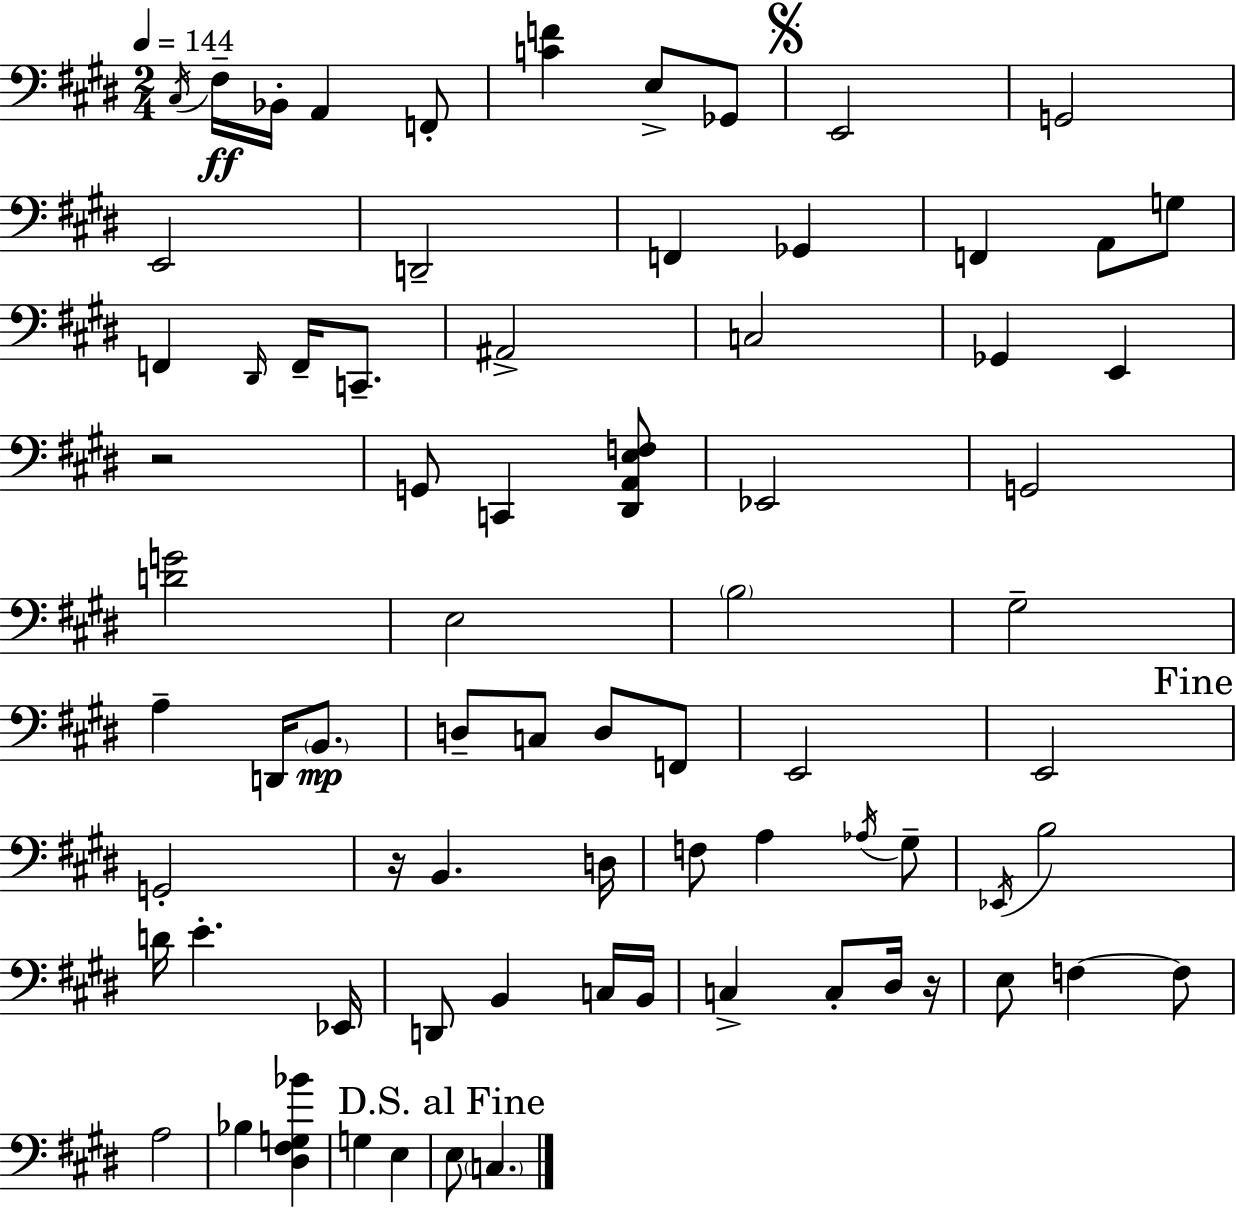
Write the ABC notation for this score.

X:1
T:
M:2/4
L:1/8
Q:1/4=144
K:E clef=bass
{/C,/2} !ff!!tenuto!F,/2 ._B,,/2 A,,2 .=F,, | [=C=F]2 !accent!E, _G,, !segno!| E,,4 | =G,,4 |
E,,4 | !tenuto!=D,,4 | =F,,2 _G,,2 | =F,,2 A,, =G, |
=F,,2 {D,,/2} !tenuto!=F,,/2 !tenuto!=C,,3/2 | !accent!^A,,4 | =C,4 | _G,,2 E,,2 |
z4 | =G,, =C,,2 [D,,A,,E,=F,] | _E,,4 | =G,,4 |
[=D=G]4 | E,4 | B,4 | !tenuto!G,4 |
!tenuto!A,2 =D,,/2 !mp!B,,3/2 | !tenuto!=D, =C, =D, =F,, | E,,4 | E,,4 "^Fine"|
.=G,,4 | z/2 B,,3 =D,/2 | =F, A,2 {/_A,/2} !tenuto!G, | {/_E,,/2} B,4 |
=D/2 .E3 _E,,/2 | =D,, B,,2 =C,/2 B,,/2 | !accent!=C,2 .=C, D,/2 z/2 | E, =F,2- =F, |
A,4 | _B,2 [D,F,=G,_B]2 | =G,2 E,2 | E, =C,3 "^D.S. al Fine"|]